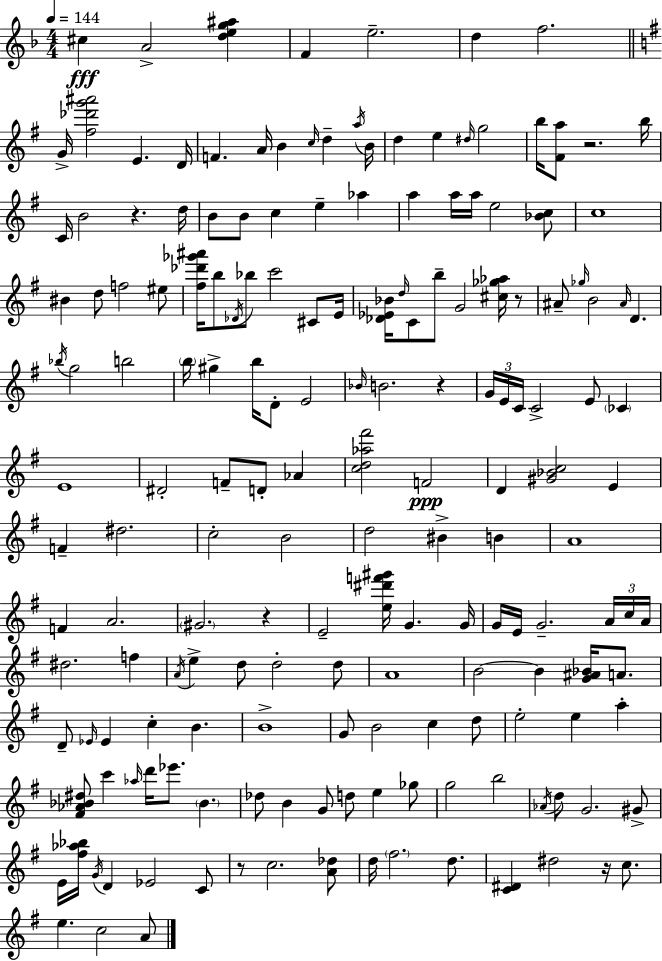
{
  \clef treble
  \numericTimeSignature
  \time 4/4
  \key f \major
  \tempo 4 = 144
  cis''4\fff a'2-> <d'' e'' g'' ais''>4 | f'4 e''2.-- | d''4 f''2. | \bar "||" \break \key e \minor g'16-> <fis'' des''' g''' ais'''>2 e'4. d'16 | f'4. a'16 b'4 \grace { c''16 } d''4-- \acciaccatura { a''16 } b'16 | d''4 e''4 \grace { dis''16 } g''2 | b''16 <fis' a''>8 r2. b''16 | \break c'16 b'2 r4. d''16 | b'8 b'8 c''4 e''4-- aes''4 | a''4 a''16 a''16 e''2 <bes' c''>8 | c''1 | \break bis'4 d''8 f''2 eis''8 | <fis'' des''' ges''' ais'''>16 b''8 \acciaccatura { des'16 } bes''8 c'''2 cis'8 e'16 | <des' ees' bes'>16 \grace { d''16 } c'8 b''8-- g'2 <cis'' ges'' aes''>16 r8 | ais'8-- \grace { ges''16 } b'2 \grace { ais'16 } d'4. | \break \acciaccatura { bes''16 } g''2 b''2 | \parenthesize b''16 gis''4-> b''16 d'8-. e'2 | \grace { bes'16 } b'2. r4 | \tuplet 3/2 { g'16 e'16 c'16 } c'2-> e'8 \parenthesize ces'4 | \break e'1 | dis'2-. f'8-- d'8-. aes'4 | <c'' d'' aes'' fis'''>2 f'2\ppp | d'4 <gis' bes' c''>2 e'4 | \break f'4-- dis''2. | c''2-. b'2 | d''2 bis'4-> b'4 | a'1 | \break f'4 a'2. | \parenthesize gis'2. r4 | e'2-- <e'' dis''' f''' gis'''>16 g'4. g'16 | g'16 e'16 g'2.-- \tuplet 3/2 { a'16 c''16 a'16 } | \break dis''2. f''4 | \acciaccatura { a'16 } e''4-> d''8 d''2-. d''8 | a'1 | b'2~ b'4 <g' ais' bes'>16 a'8. | \break d'8-- \grace { ees'16 } ees'4 c''4-. b'4. | b'1-> | g'8 b'2 c''4 d''8 | e''2-. e''4 a''4-. | \break <fis' aes' bes' dis''>8 c'''4 \grace { aes''16 } d'''16 ees'''8. \parenthesize bes'4. | des''8 b'4 g'8 d''8 e''4 ges''8 | g''2 b''2 | \acciaccatura { aes'16 } d''8 g'2. gis'8-> | \break e'16 <fis'' aes'' bes''>16 \acciaccatura { g'16 } d'4 ees'2 c'8 | r8 c''2. <a' des''>8 | d''16 \parenthesize fis''2. d''8. | <c' dis'>4 dis''2 r16 c''8. | \break e''4. c''2 a'8 | \bar "|."
}